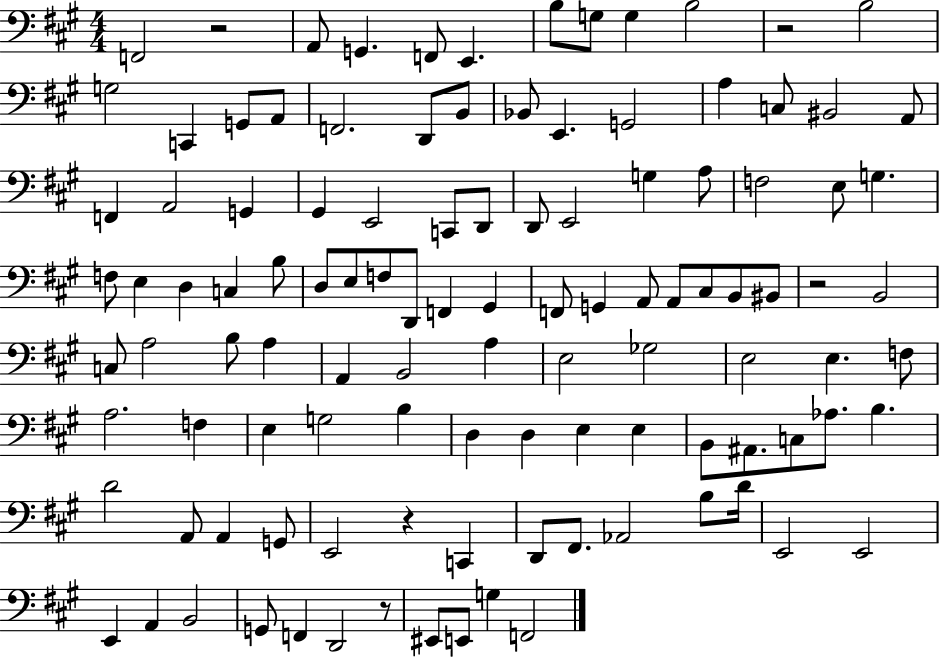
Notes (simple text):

F2/h R/h A2/e G2/q. F2/e E2/q. B3/e G3/e G3/q B3/h R/h B3/h G3/h C2/q G2/e A2/e F2/h. D2/e B2/e Bb2/e E2/q. G2/h A3/q C3/e B#2/h A2/e F2/q A2/h G2/q G#2/q E2/h C2/e D2/e D2/e E2/h G3/q A3/e F3/h E3/e G3/q. F3/e E3/q D3/q C3/q B3/e D3/e E3/e F3/e D2/e F2/q G#2/q F2/e G2/q A2/e A2/e C#3/e B2/e B#2/e R/h B2/h C3/e A3/h B3/e A3/q A2/q B2/h A3/q E3/h Gb3/h E3/h E3/q. F3/e A3/h. F3/q E3/q G3/h B3/q D3/q D3/q E3/q E3/q B2/e A#2/e. C3/e Ab3/e. B3/q. D4/h A2/e A2/q G2/e E2/h R/q C2/q D2/e F#2/e. Ab2/h B3/e D4/s E2/h E2/h E2/q A2/q B2/h G2/e F2/q D2/h R/e E#2/e E2/e G3/q F2/h